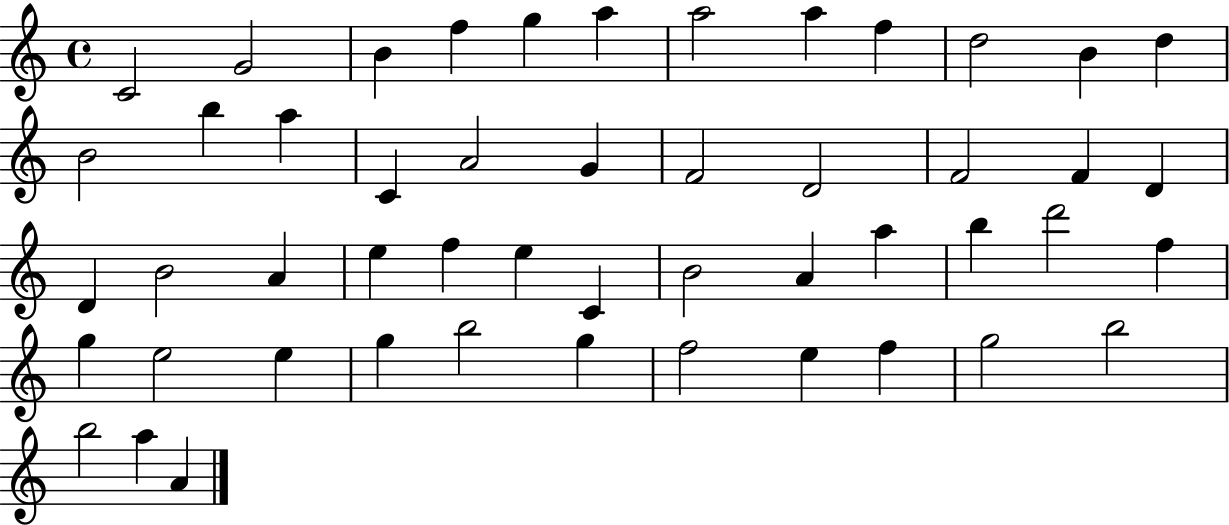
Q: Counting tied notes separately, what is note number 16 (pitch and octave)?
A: C4